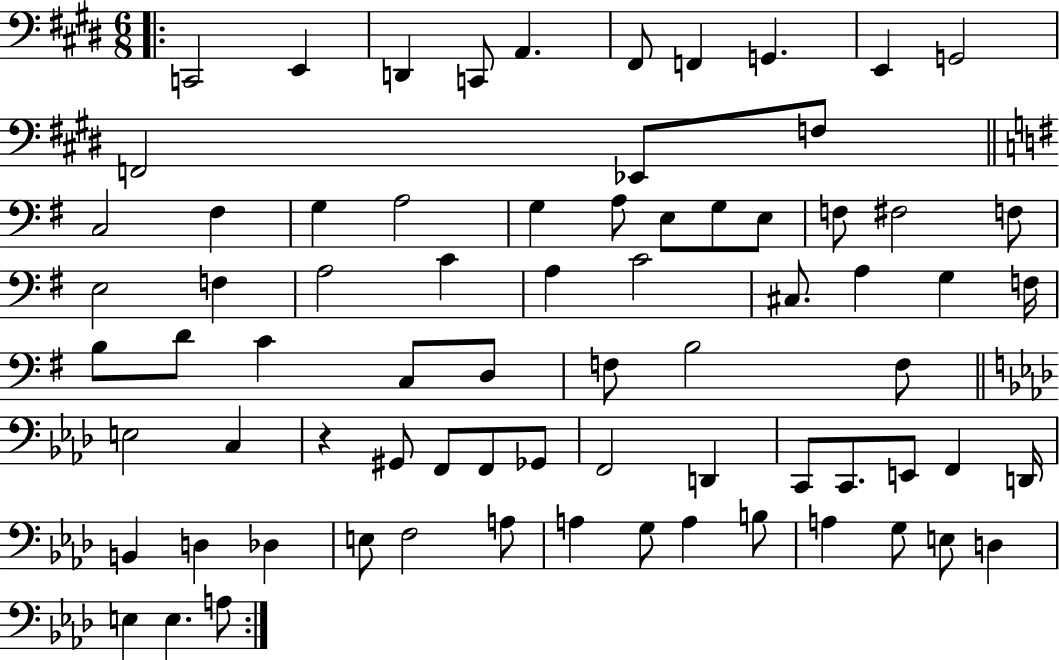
{
  \clef bass
  \numericTimeSignature
  \time 6/8
  \key e \major
  \repeat volta 2 { \bar ".|:" c,2 e,4 | d,4 c,8 a,4. | fis,8 f,4 g,4. | e,4 g,2 | \break f,2 ees,8 f8 | \bar "||" \break \key g \major c2 fis4 | g4 a2 | g4 a8 e8 g8 e8 | f8 fis2 f8 | \break e2 f4 | a2 c'4 | a4 c'2 | cis8. a4 g4 f16 | \break b8 d'8 c'4 c8 d8 | f8 b2 f8 | \bar "||" \break \key aes \major e2 c4 | r4 gis,8 f,8 f,8 ges,8 | f,2 d,4 | c,8 c,8. e,8 f,4 d,16 | \break b,4 d4 des4 | e8 f2 a8 | a4 g8 a4 b8 | a4 g8 e8 d4 | \break e4 e4. a8 | }
}